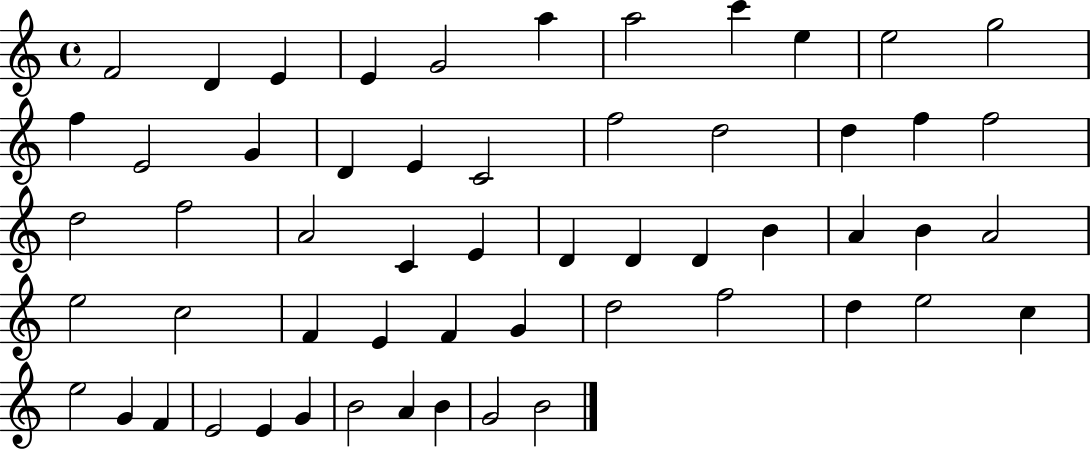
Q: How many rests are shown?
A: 0